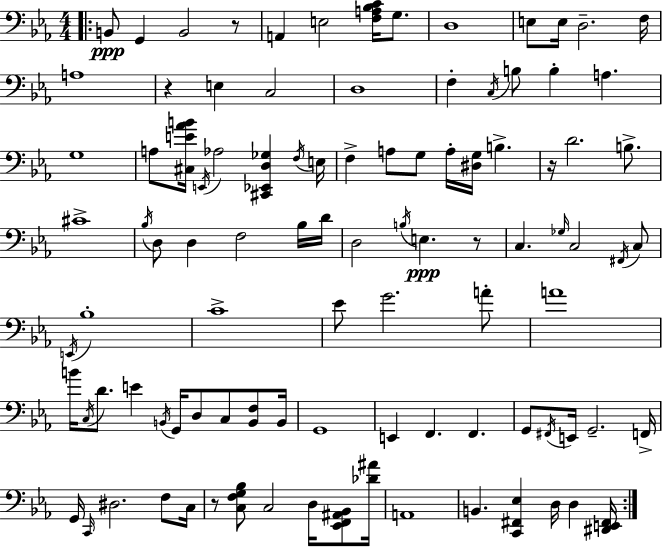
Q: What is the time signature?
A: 4/4